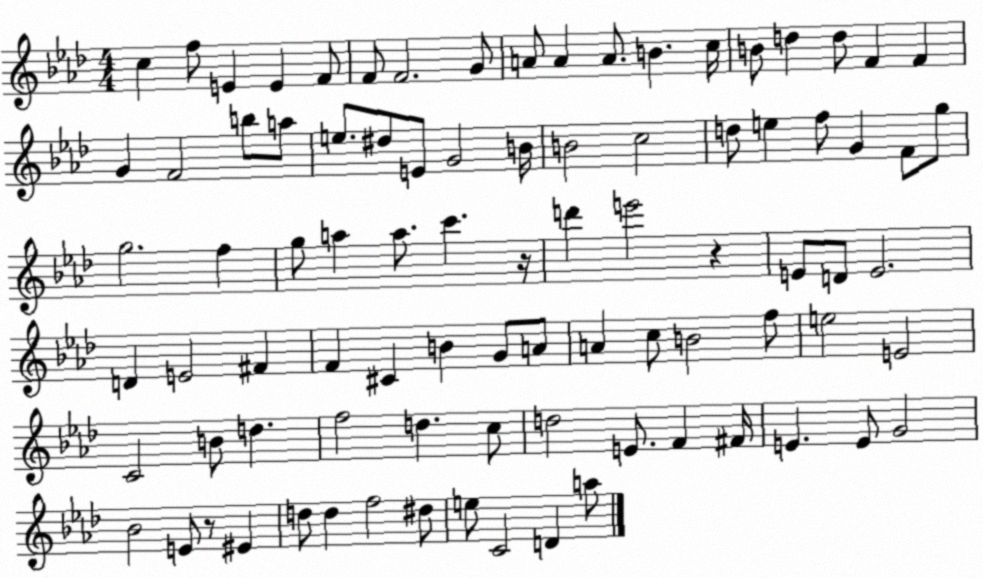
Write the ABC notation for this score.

X:1
T:
M:4/4
L:1/8
K:Ab
c2 f =E2 =E2 F | F F6 G | =A =A2 =A3/2 =B3 c/2 | =B =d2 =d F2 F2 |
G2 F4 =b =a | =e3/2 ^d =E G4 =B/2 | =B4 c4 | =d =e2 f G2 F g |
g6 f2 | g =a2 =a3/2 c'3 z/2 | =d'2 =e'4 z2 | =E =D =E6 |
=D2 =E4 ^F2 | F2 ^C2 =B2 G =A | =A2 c =B4 f | =e4 =E4 |
C4 =B =d3 | f4 =d3 c | =d4 =E3/2 F2 ^F/2 | =E3 =E G4 |
B4 =E z ^E2 | =d =d2 f4 ^d | =e C4 =D2 =a |]